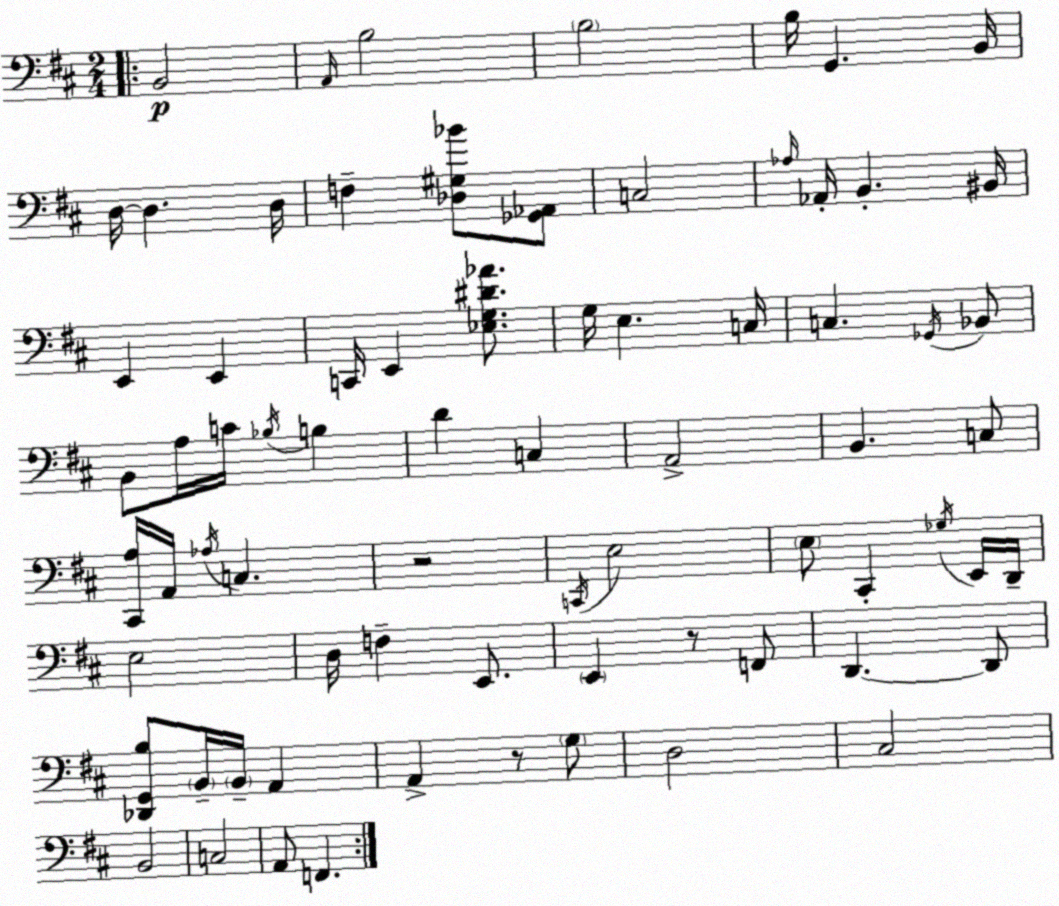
X:1
T:
M:2/4
L:1/8
K:D clef=bass
|: !p!B,,4 | {A,,/2} B,4 | B,4 | B,/2 G,,3 B,,/2 |
D,/2- D,3 D,/2 | !tenuto!=F,2 [_D,^G,_B] [_G,,_A,,] | =C,4 | {_A,/2} ._A,,/2 .B,,3 ^B,,/2 |
E,,2 E,,2 | =C,,/2 E,,2 [_E,G,^D_A]3/2 | G,/2 E,3 =C,/2 | =C,3 {/_G,,/2} _B,, |
B,, A,/2 =C/2 {/_B,/2} =B,2 | D2 =C,2 | !accent!A,,4 | B,,3 =C, |
[C,,A,]/2 A,,/2 {/_A,/2} =C,3 | z4 | {/=C,,/2} E,4 | E, .C,,2 {/_G,/2} E,,/2 !tenuto!D,,/2 |
E,4 | D,/2 !tenuto!=F,2 E,,3/2 | E,,2 z =F,, | D,,3- D,, |
[_D,,G,,B,] !tenuto!B,,/2 !tenuto!B,,/2 A,,2 | !accent!A,,2 z G, | D,4 | C,4 |
B,,4 | =C,4 | A,, =F,,3 :|